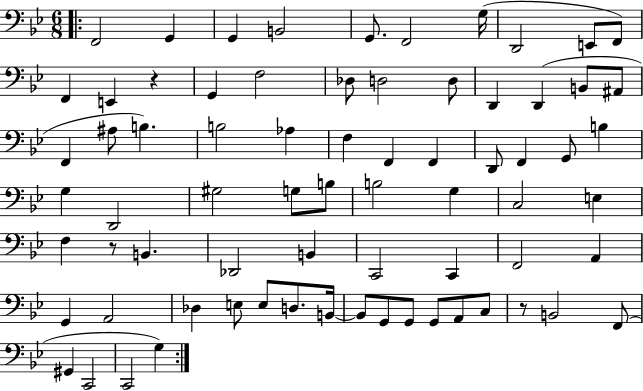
{
  \clef bass
  \numericTimeSignature
  \time 6/8
  \key bes \major
  \repeat volta 2 { \bar ".|:" f,2 g,4 | g,4 b,2 | g,8. f,2 g16( | d,2 e,8 f,8) | \break f,4 e,4 r4 | g,4 f2 | des8 d2 d8 | d,4 d,4( b,8 ais,8 | \break f,4 ais8 b4.) | b2 aes4 | f4 f,4 f,4 | d,8 f,4 g,8 b4 | \break g4 d,2 | gis2 g8 b8 | b2 g4 | c2 e4 | \break f4 r8 b,4. | des,2 b,4 | c,2 c,4 | f,2 a,4 | \break g,4 a,2 | des4 e8 e8 d8. b,16~ | b,8 g,8 g,8 g,8 a,8 c8 | r8 b,2 f,8( | \break gis,4 c,2 | c,2 g4) | }
}